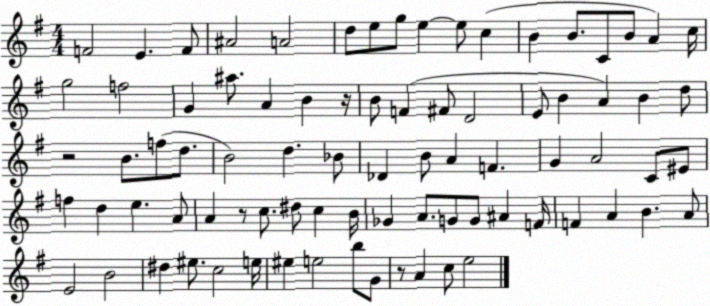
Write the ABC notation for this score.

X:1
T:
M:4/4
L:1/8
K:G
=F4 E3 =F | ^A4 =A4 | d e g e2- e (c2 | B2 B3/2 C B A2) c/2 |
g4 =f4 | G2 ^a3/2 =A2 B2 z/2 | B (=F2 ^F D4 | E B2 A2) B2 d |
z4 B3/2 (=f d3/2 | B4) d3 _B | _D2 B A2 =F3 | G2 A4 C ^E |
=f2 d2 e3 A | A2 z c3/2 ^d c2 B/2 | _G2 A3/2 =G =G ^A2 =F/2 | =F2 A2 B3 A |
E4 B4 | ^d2 ^e3/2 c4 =e/2 | ^e2 =e4 b G | z A2 c e4 |]